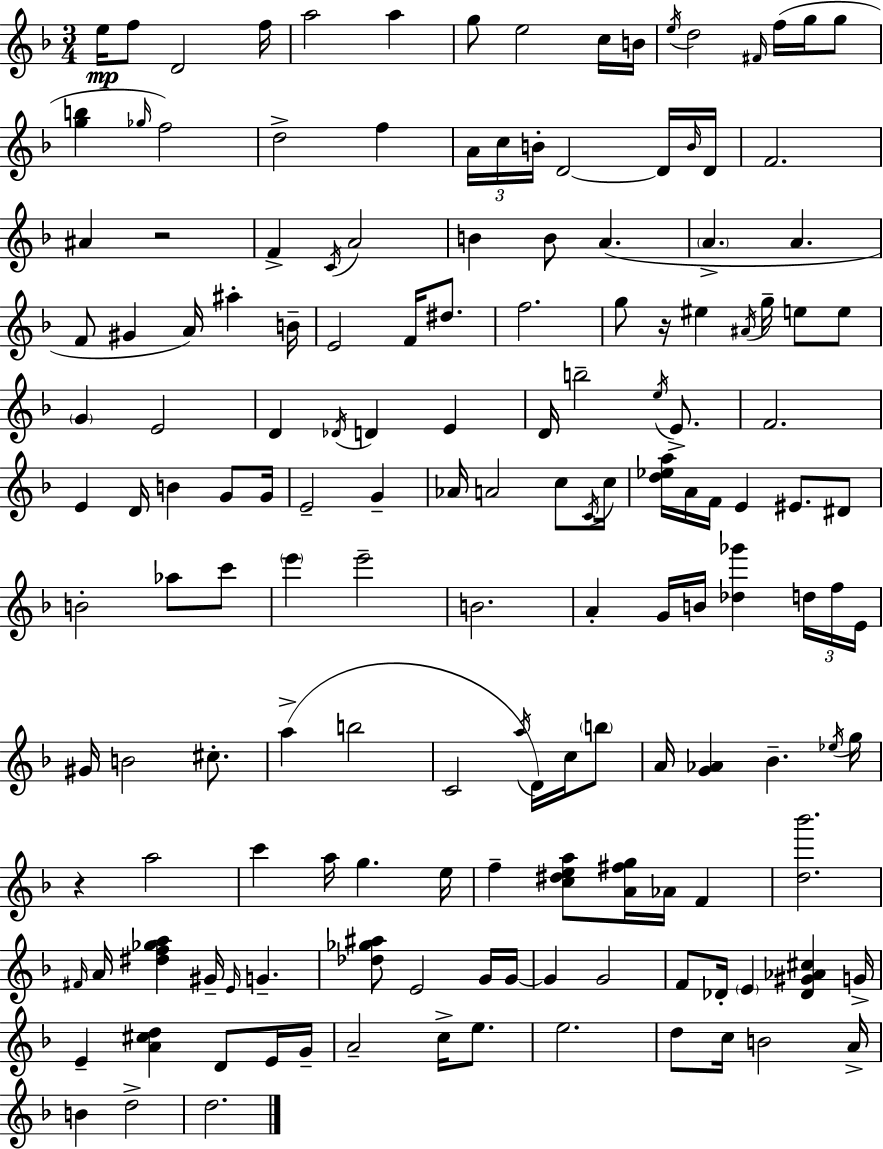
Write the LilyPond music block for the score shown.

{
  \clef treble
  \numericTimeSignature
  \time 3/4
  \key d \minor
  e''16\mp f''8 d'2 f''16 | a''2 a''4 | g''8 e''2 c''16 b'16 | \acciaccatura { e''16 } d''2 \grace { fis'16 }( f''16 g''16 g''8 | \break <g'' b''>4 \grace { ges''16 }) f''2 | d''2-> f''4 | \tuplet 3/2 { a'16 c''16 b'16-. } d'2~ d'16 \grace { b'16 } d'16 | f'2. | \break ais'4 r2 | f'4-> \acciaccatura { c'16 } a'2 | b'4 b'8 a'4.( | \parenthesize a'4.-> a'4. | \break f'8 gis'4 a'16) ais''4-. b'16-- | e'2 f'16 dis''8. | f''2. | g''8 r16 eis''4 \acciaccatura { ais'16 } g''16-- e''8 e''8 | \break \parenthesize g'4 e'2 | d'4 \acciaccatura { des'16 } d'4 e'4 | d'16 b''2-- \acciaccatura { e''16 } e'8.-> | f'2. | \break e'4 d'16 b'4 g'8 g'16 | e'2-- g'4-- | aes'16 a'2 c''8 \acciaccatura { c'16 } c''16 | <d'' ees'' a''>16 a'16 f'16 e'4 eis'8. dis'8 | \break b'2-. aes''8 c'''8 | \parenthesize e'''4 e'''2-- | b'2. | a'4-. g'16 b'16 <des'' ges'''>4 \tuplet 3/2 { d''16 f''16 e'16 } | \break gis'16 b'2 cis''8.-. | a''4->( b''2 | c'2 \acciaccatura { a''16 } d'16) c''16 \parenthesize b''8 | a'16 <g' aes'>4 bes'4.-- \acciaccatura { ees''16 } g''16 | \break r4 a''2 | c'''4 a''16 g''4. e''16 | f''4-- <c'' dis'' e'' a''>8 <a' fis'' g''>16 aes'16 f'4 | <d'' bes'''>2. | \break \grace { fis'16 } a'16 <dis'' f'' ges'' a''>4 gis'16-- \grace { e'16 } g'4.-- | <des'' ges'' ais''>8 e'2 g'16 g'16~ | g'4 g'2 | f'8 des'16-. \parenthesize e'4 <des' gis' aes' cis''>4 g'16-> | \break e'4-- <a' cis'' d''>4 d'8 e'16 g'16-- | a'2-- c''16-> e''8. | e''2. | d''8 c''16 b'2 a'16-> | \break b'4 d''2-> | d''2. | \bar "|."
}